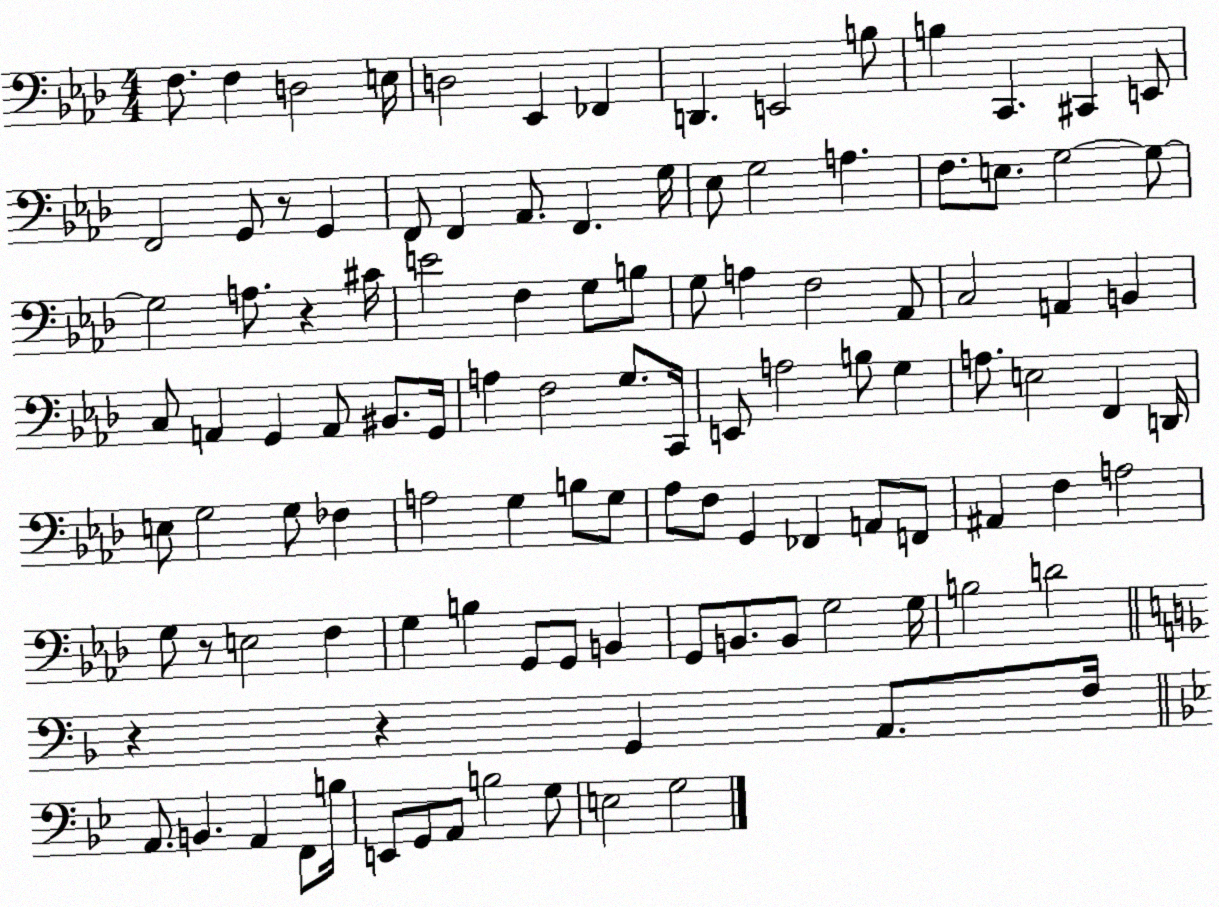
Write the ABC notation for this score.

X:1
T:
M:4/4
L:1/8
K:Ab clef=bass
F,3/2 F,2 =D,4 =E,/2 | =D,4 E,,2 _F,,2 | =D,,3 =E,,4 =B, | =B,2 C,,3 ^C,,2 =E,, |
F,,4 G,, z G,,2 | F,, F,,2 A,,3/2 F,,3 G,/2 | E, G,4 =A,3 | F,3/2 =E,3/2 G,4- G,- |
G,4 =A,3/2 z2 ^C/2 | =E4 F,2 G, =B, | G, =A,2 F,4 _A,, | C,4 =A,,2 =B,,2 |
C, =A,,2 G,,2 =A,, ^B,,3/2 G,,/2 | =A,2 F,4 G,3/2 C,,/2 | =E,, =A,4 =B, G,2 | =A,3/2 =E,4 F,,2 =D,,/2 |
=E, G,4 G, _F,2 | =A,4 G,2 =B, G, | A, F, G,,2 _F,,2 =A,, =F,, | ^A,,2 F,2 =A,4 |
G, z =E,4 F,2 | G,2 =B,2 G,, G,, =B,,2 | G,, =B,,3/2 =B,, G,4 G,/2 | =B,4 =D4 ||
K:F clef=bass
z2 z2 G,,2 A,,3/2 F,/2 ||
K:Bb clef=bass
A,,3/2 =B,,3 A,,2 F,, =B,/2 | =E,, G,, A,, =B,4 G, | =E,4 G,4 |]